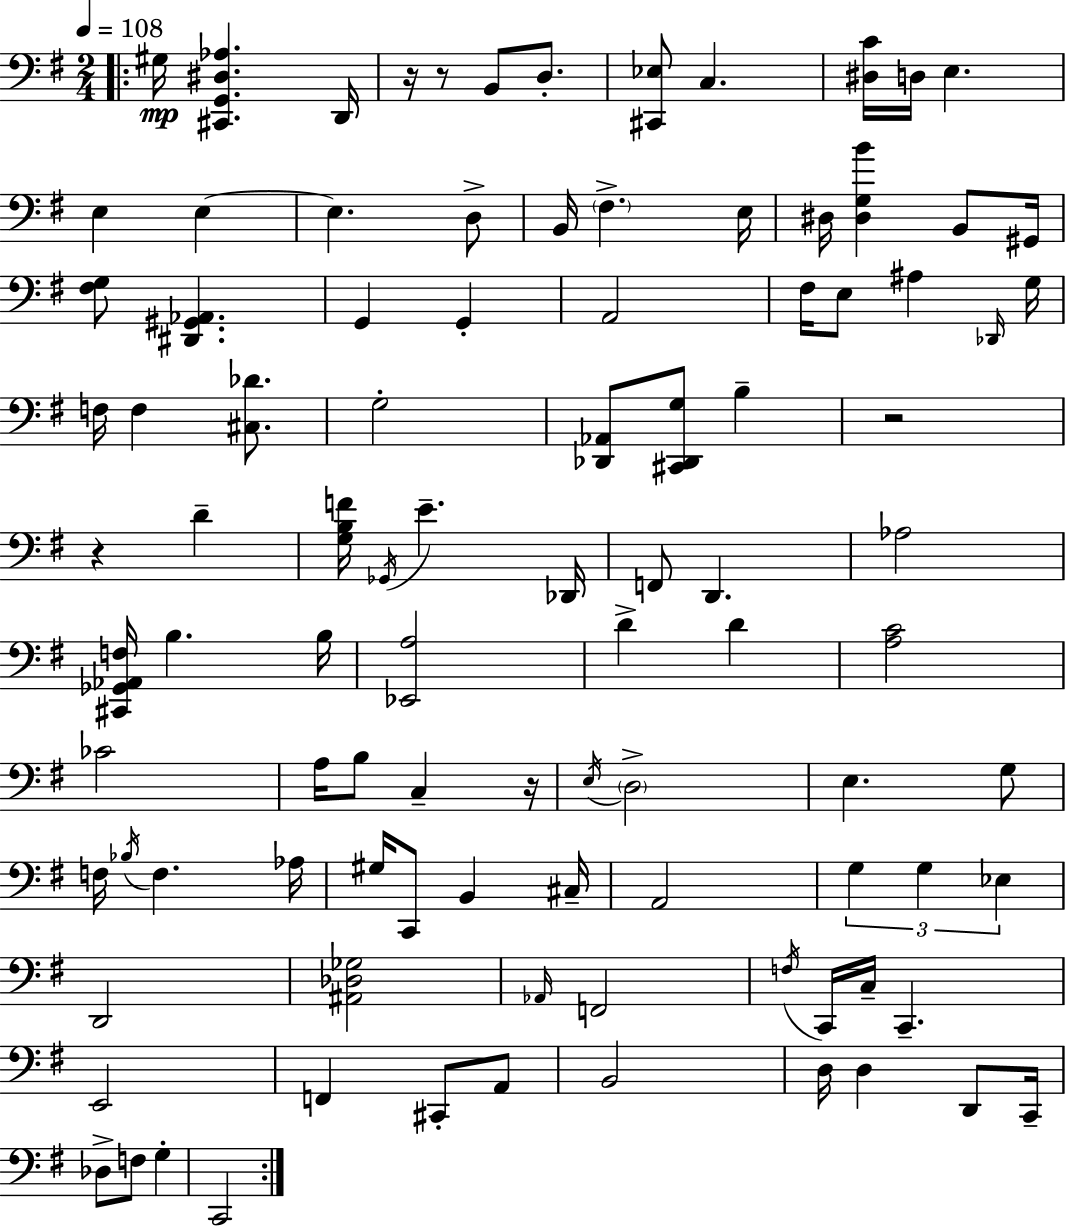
X:1
T:
M:2/4
L:1/8
Q:1/4=108
K:G clef=bass
|: !mp!^G,/2 [^C,,=G,,^D,_A,]3 =D,,/2 | z/2 z B,, .D,3/2 | [^C,,_E,] =C,3 | [^D,C]/2 =D,/2 E,3 |
E,2 E,2- | E,3 !accent!D, | B,,/2 !accent!F,3 E,/2 | ^D,/2 [^D,G,B]2 B,, ^G,,/2 |
[F,G,] [^D,,^G,,_A,,]3 | G,,2 .G,,2 | A,,4 | F,/2 E, ^A,2 {_D,,/2} G,/2 |
=F,/2 =F,2 [^C,_D]3/2 | .G,4 | [_D,,_A,,] [^C,,_D,,G,] !tenuto!B,2 | z4 |
z2 !tenuto!D2 | [G,B,=F]/2 {/_G,,/2} !tenuto!E3 _D,,/2 | =F,, D,,3 | _A,4 |
[^C,,_G,,_A,,=F,]/2 B,3 B,/2 | [_E,,A,]4 | !accent!D2 D2 | [A,C]4 |
_C4 | A,/2 B, !tenuto!C,2 z/2 | {/E,/2} !accent!D,4 | E,3 G, |
=F,/2 {/_B,/2} =F,3 _A,/2 | ^G,/2 C,, B,,2 !tenuto!^C,/2 | A,,4 | (3G,2 G,2 _E,2 |
D,,4 | [^A,,_D,_G,]4 | {_A,,/2} =F,,4 | {/=F,/2} C,,/2 !tenuto!C,/2 !tenuto!C,,3 |
E,,4 | =F,,2 .^C,, A,, | B,,4 | D,/2 D,2 D,, !tenuto!C,,/2 |
!accent!_D, =F, .G,2 | C,,4 :|